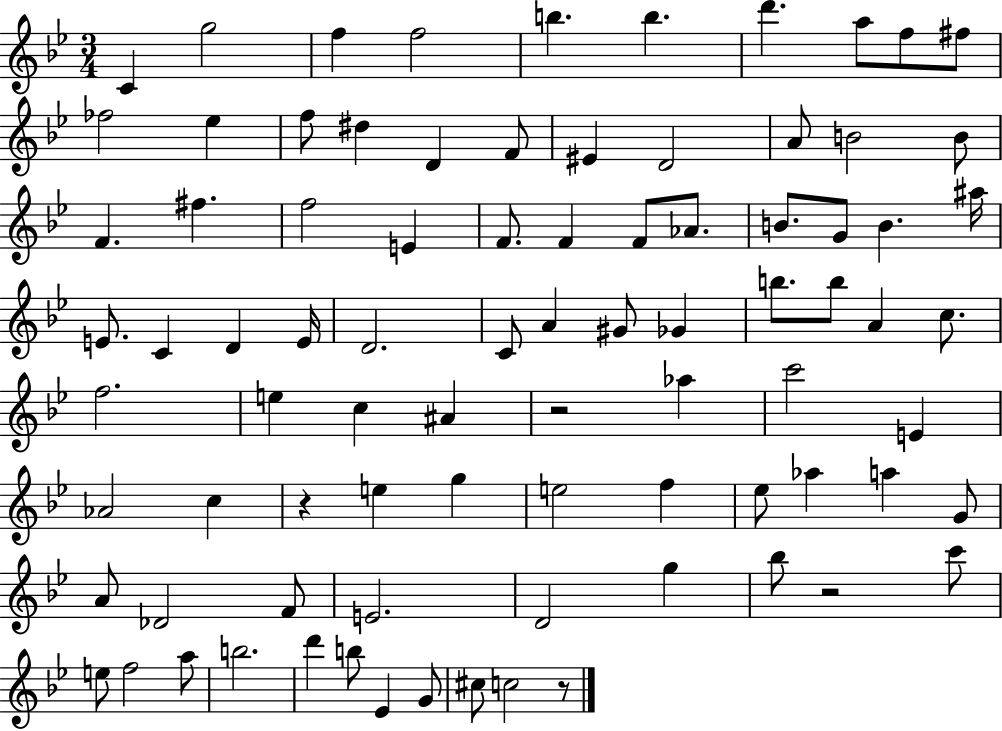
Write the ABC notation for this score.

X:1
T:
M:3/4
L:1/8
K:Bb
C2 g4 | f2 f4 | =b3 =b3 | d'3 a f ^f |
_f4 e2 | f ^d2 =D2 F | ^E2 D4 | A =B4 =B |
F3 ^f3 | f4 =E2 | F3/2 F2 F _A3/2 | =B3/2 G =B3 ^a/2 |
=E3/2 C2 D2 =E/2 | D6 | C A2 ^G _G2 | =b3/2 =b A2 c3/2 |
f6 | =e2 c2 ^A2 | z4 _a2 | c'4 =E2 |
_A4 c2 | z2 =e2 g2 | =e4 f2 | e _a2 =a2 G |
A _D4 F | =E6 | D4 g2 | b z4 c' |
=e f4 a | =b6 | d'2 =b E2 G | ^c =c4 z |]